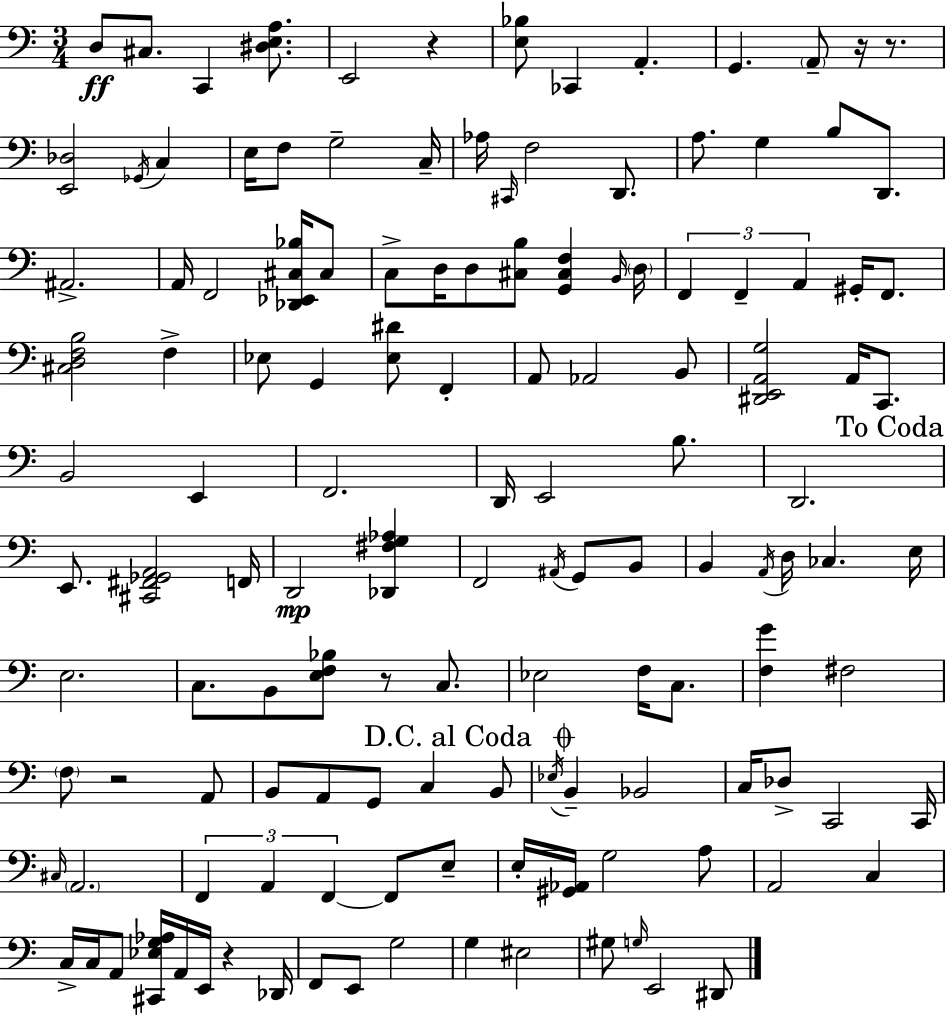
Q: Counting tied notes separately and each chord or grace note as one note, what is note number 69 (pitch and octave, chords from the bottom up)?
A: G2